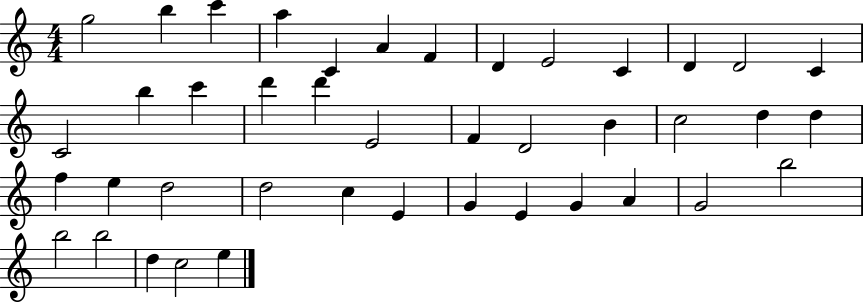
{
  \clef treble
  \numericTimeSignature
  \time 4/4
  \key c \major
  g''2 b''4 c'''4 | a''4 c'4 a'4 f'4 | d'4 e'2 c'4 | d'4 d'2 c'4 | \break c'2 b''4 c'''4 | d'''4 d'''4 e'2 | f'4 d'2 b'4 | c''2 d''4 d''4 | \break f''4 e''4 d''2 | d''2 c''4 e'4 | g'4 e'4 g'4 a'4 | g'2 b''2 | \break b''2 b''2 | d''4 c''2 e''4 | \bar "|."
}